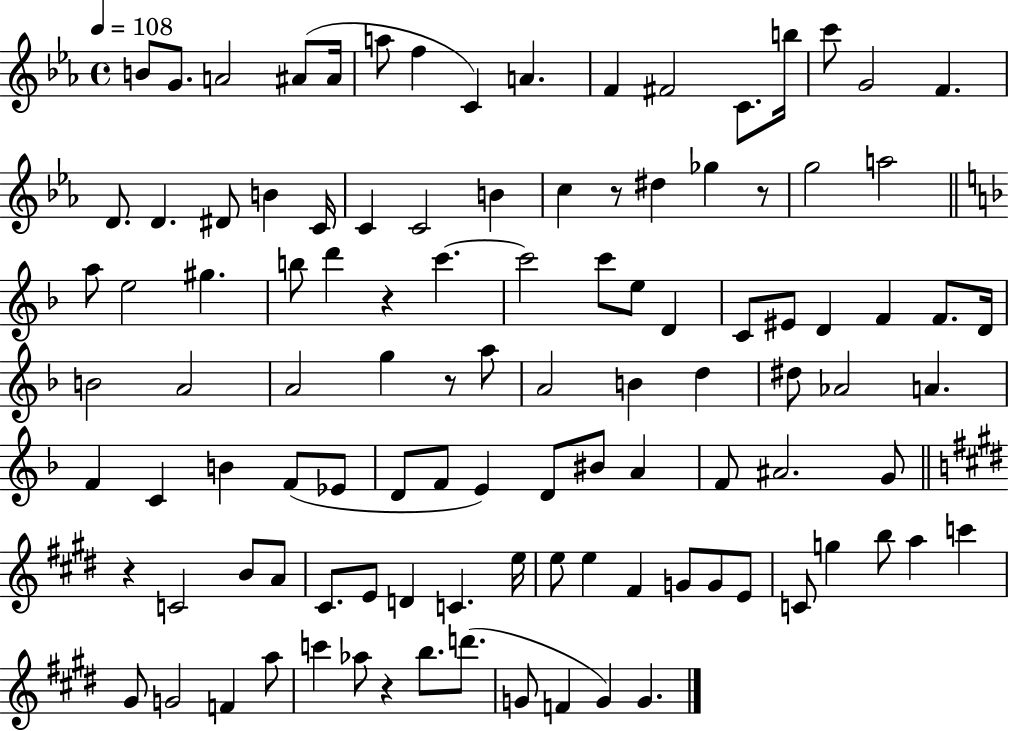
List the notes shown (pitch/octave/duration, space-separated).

B4/e G4/e. A4/h A#4/e A#4/s A5/e F5/q C4/q A4/q. F4/q F#4/h C4/e. B5/s C6/e G4/h F4/q. D4/e. D4/q. D#4/e B4/q C4/s C4/q C4/h B4/q C5/q R/e D#5/q Gb5/q R/e G5/h A5/h A5/e E5/h G#5/q. B5/e D6/q R/q C6/q. C6/h C6/e E5/e D4/q C4/e E#4/e D4/q F4/q F4/e. D4/s B4/h A4/h A4/h G5/q R/e A5/e A4/h B4/q D5/q D#5/e Ab4/h A4/q. F4/q C4/q B4/q F4/e Eb4/e D4/e F4/e E4/q D4/e B#4/e A4/q F4/e A#4/h. G4/e R/q C4/h B4/e A4/e C#4/e. E4/e D4/q C4/q. E5/s E5/e E5/q F#4/q G4/e G4/e E4/e C4/e G5/q B5/e A5/q C6/q G#4/e G4/h F4/q A5/e C6/q Ab5/e R/q B5/e. D6/e. G4/e F4/q G4/q G4/q.